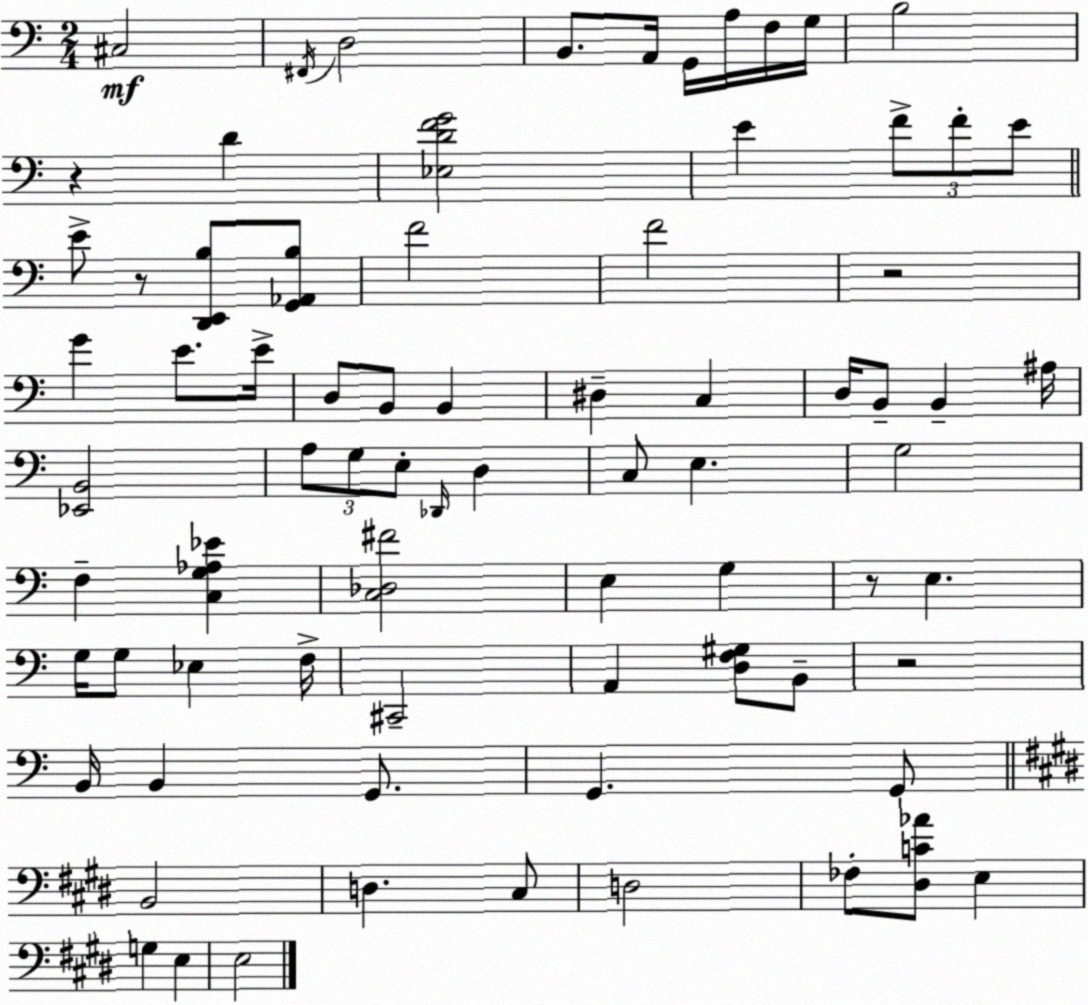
X:1
T:
M:2/4
L:1/8
K:C clef=bass
!mf!^C,4 | {/^F,,/2} D,4 | B,,3/2 A,,/2 G,,/2 A,/2 F,/2 G,/2 | B,4 |
z2 D2 | [_E,DFG]4 | E2 (3!accent!F .F E ||
K:Am clef=bass
!accent!E z [D,,E,,B,] [G,,_A,,B,] | F4 | F4 | z4 |
G2 E3/2 !accent!E/2 | D, B,, B,,2 | !tenuto!^D,2 C,2 | D,/2 !tenuto!B,, !tenuto!B,,2 ^A,/2 |
[_E,,B,,]4 | (3A, G, .E, {_D,,/2} =D,2 | C, E,3 | G,4 |
!tenuto!F,2 [C,G,_A,_E]2 | [C,_D,^F]4 | E,2 G,2 | z E,3 |
G,/2 G, _E,2 !accent!F,/2 | !tenuto!^C,,4 | A,,2 [D,F,^G,] !tenuto!B,, | z4 |
B,,/2 B,,2 G,,3/2 | G,,3 G,, ||
K:E clef=bass
B,,4 | =D,3 C, | =D,4 | ._F, [D,=C_A] E,2 |
=G,2 E,2 | E,4 |]